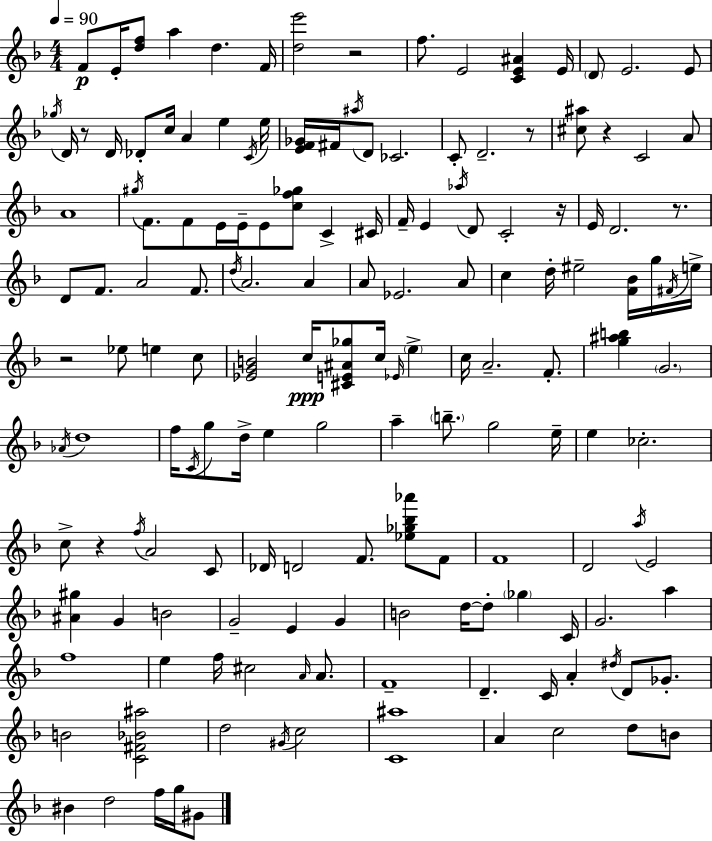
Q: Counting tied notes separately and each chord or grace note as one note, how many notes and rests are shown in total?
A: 157